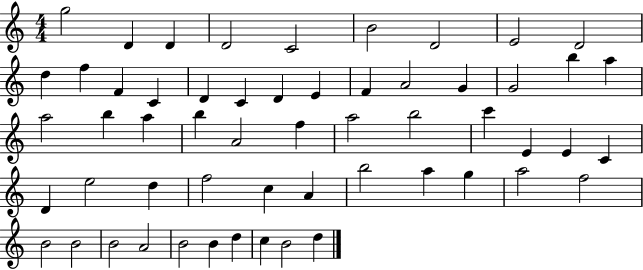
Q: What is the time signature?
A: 4/4